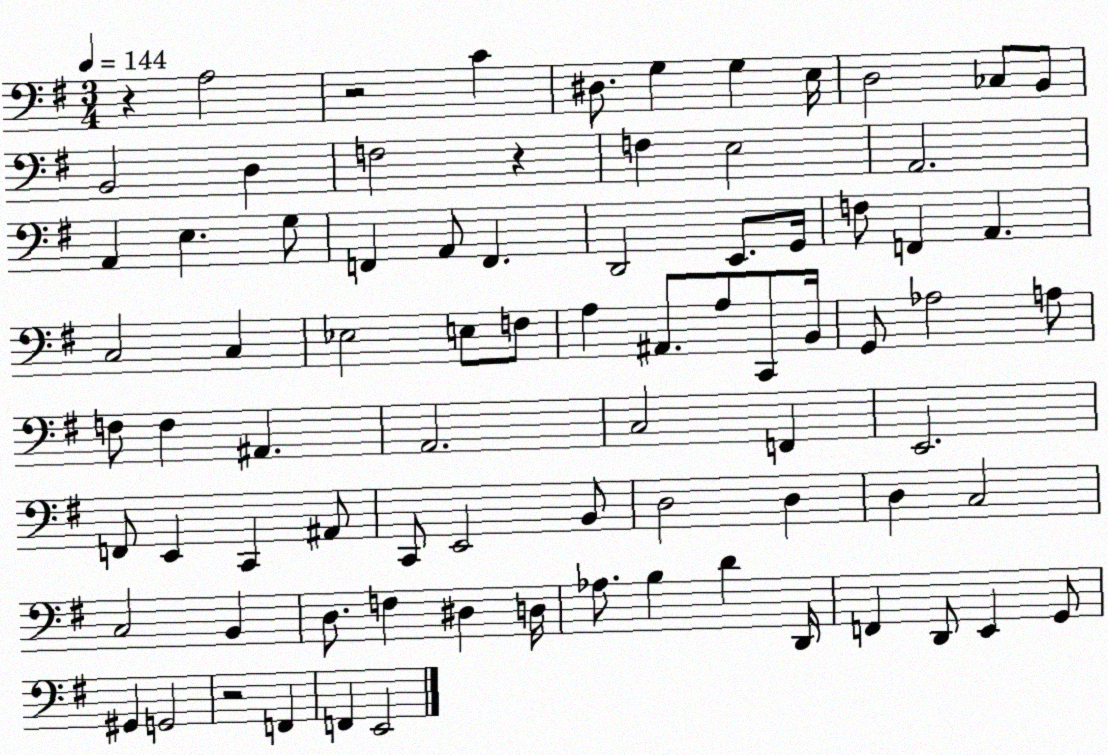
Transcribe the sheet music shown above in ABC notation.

X:1
T:
M:3/4
L:1/8
Q:1/4=144
K:G clef=bass
z2 A,4 | z4 C2 | ^D,3/2 G,2 G,2 E,/2 | D,4 _C, B,, |
B,,4 D,2 | =F,4 z2 | =F,2 E,4 | A,,6 |
A,,2 E,3 G, | =F,,2 A,, =F,,3 | D,,4 E,,3/2 G,,/2 | =F, =F,,2 A,,3 |
C,4 C,2 | _E,4 =E, =F, | A,2 ^A,,3/2 =A, C,, B,,/2 | G,, _A,4 =A, |
=F, =F,2 ^A,,3 | A,,6 | C,4 =F,,2 | E,,6 |
=F,, E,,2 C,,2 ^A,, | C,, E,,4 B,, | D,4 D,2 | D,2 C,4 |
C,4 B,,2 | D,3/2 =F,2 ^D,2 =D,/2 | _A,3/2 B,2 D2 D,,/2 | =F,,2 D,, E,,2 G,, |
^G,,2 =G,,4 | z4 =F,,2 | =F,,2 E,,4 |]